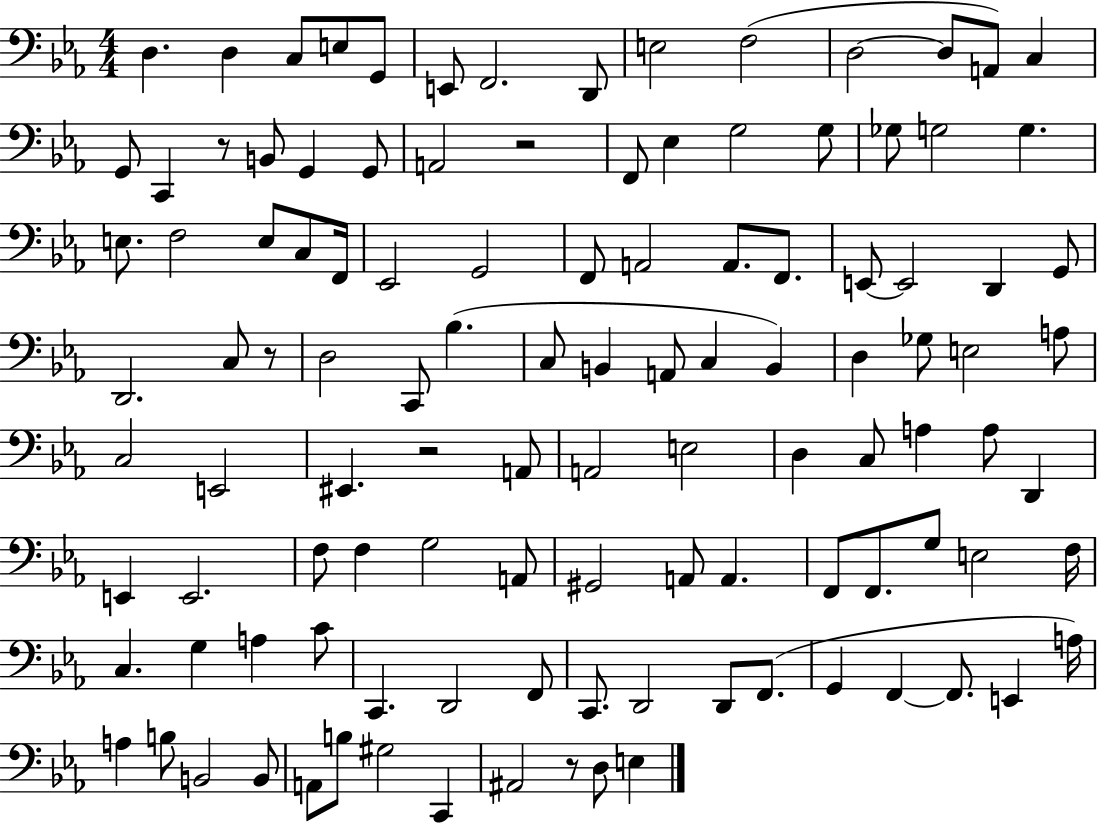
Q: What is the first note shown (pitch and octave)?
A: D3